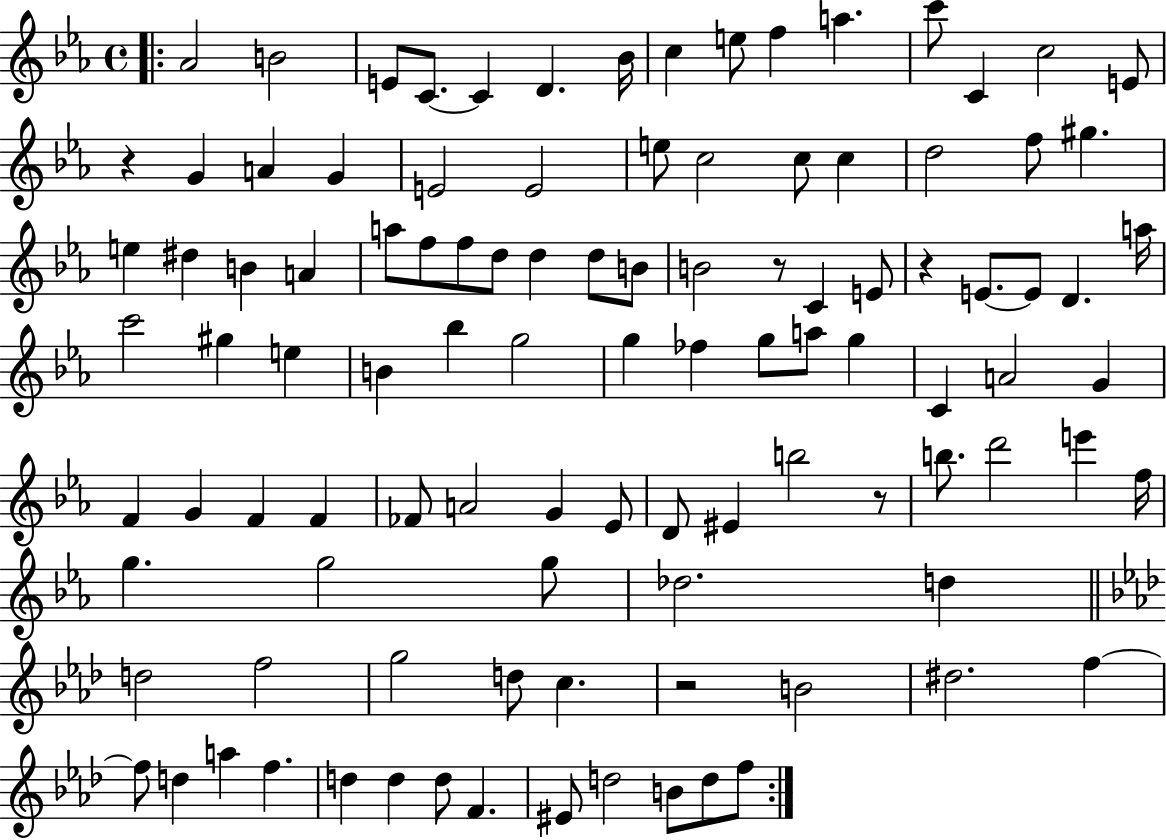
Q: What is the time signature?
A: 4/4